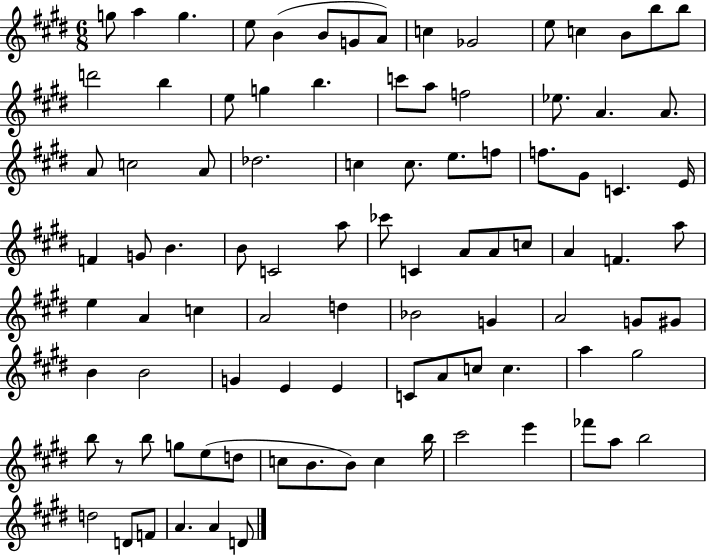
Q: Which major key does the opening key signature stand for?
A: E major